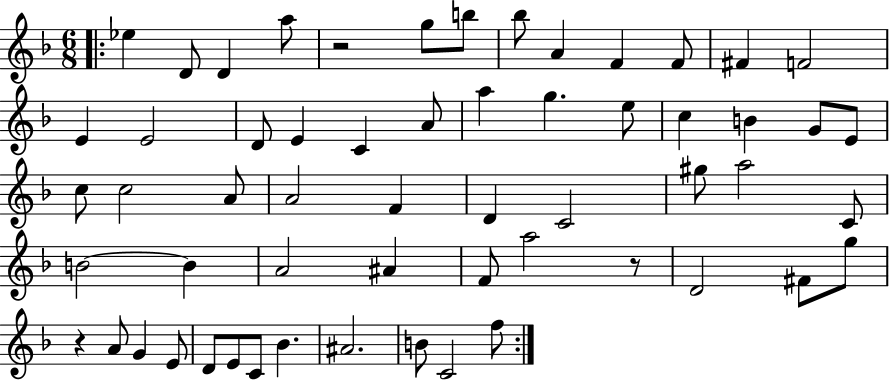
Eb5/q D4/e D4/q A5/e R/h G5/e B5/e Bb5/e A4/q F4/q F4/e F#4/q F4/h E4/q E4/h D4/e E4/q C4/q A4/e A5/q G5/q. E5/e C5/q B4/q G4/e E4/e C5/e C5/h A4/e A4/h F4/q D4/q C4/h G#5/e A5/h C4/e B4/h B4/q A4/h A#4/q F4/e A5/h R/e D4/h F#4/e G5/e R/q A4/e G4/q E4/e D4/e E4/e C4/e Bb4/q. A#4/h. B4/e C4/h F5/e